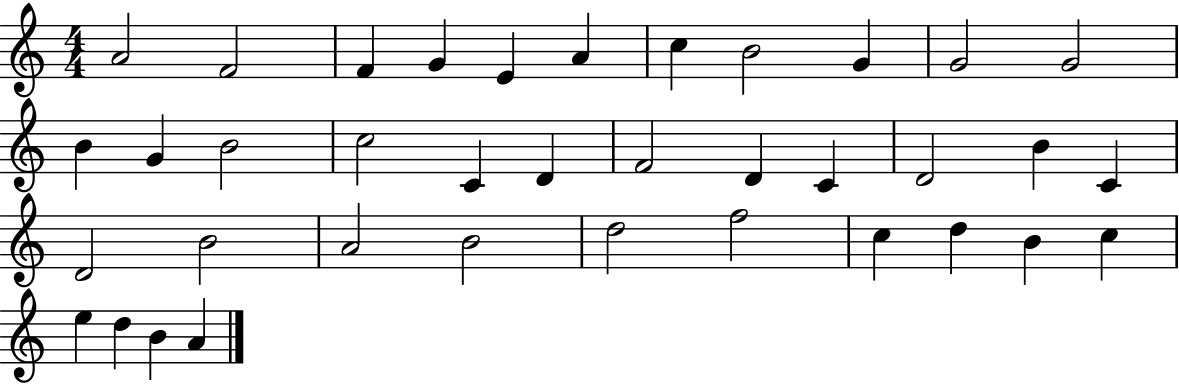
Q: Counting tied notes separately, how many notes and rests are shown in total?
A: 37